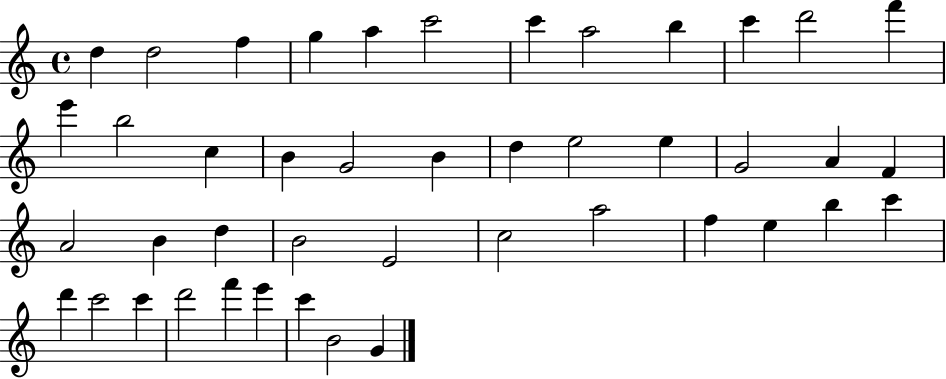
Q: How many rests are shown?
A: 0